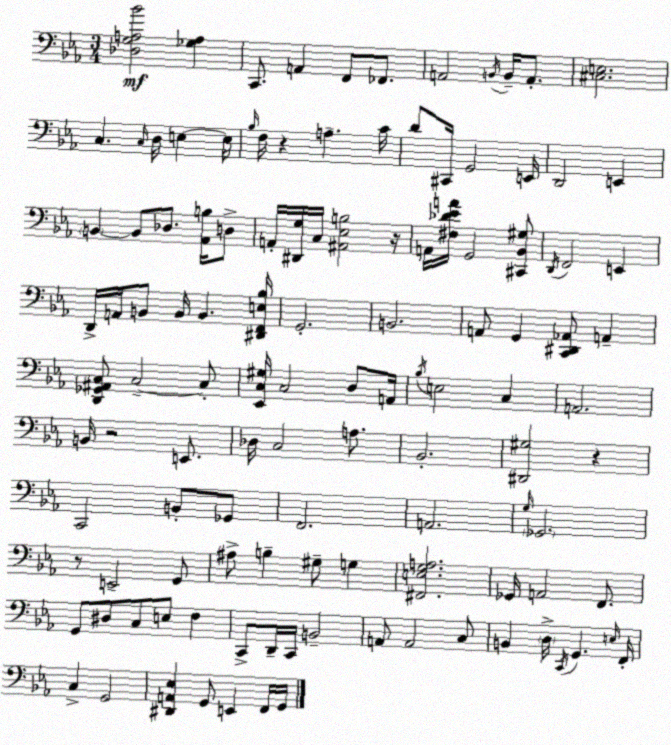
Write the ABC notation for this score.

X:1
T:
M:3/4
L:1/8
K:Cm clef=bass
!mf![_D,G,=A,B]4 [_G,=A,]2 | C,,3/2 =A,,2 F,, _F,,3/2 | =A,,4 {/=B,,/2} !tenuto!=B,,/2 .=A,,3/2 | [^C,=E,]6 |
C,3 {C,/2} D,/2 =E,2- =E,/2 | {B,/2} F,/2 z2 !tenuto!=A,3 C/2 | D ^C,,/2 G,,4 =E,,/2 | D,,4 =E,,2 |
=B,,2- =B,, _D,3/2 [A,,=B,]/2 !accent!=D, | .=A,,/2 [^D,,G,]/2 C,/2 [^A,,E,=B,]4 z/2 | =A,,/2 [^F,_DE=A]/2 G,,4 [^C,,B,,^G,] | {/D,,/2} F,,4 =E,,2 |
!accent!D,,/2 =A,,/2 =B,, =B,,/2 =B,,3 [^D,,F,,=E,_B,]/2 | .G,,6 | =B,,6 | =A,, G,,2 [C,,^D,,_A,,] !tenuto!=A,,2 |
[D,,_G,,^A,,C,] !tenuto!C,4- .C, | [E,,C,^G,]/2 C,4 D, =A,,/2 | {/B,/2} =E,4 C,2 | =A,,6 |
=B,,/2 z4 =E,,3/2 | _D,/2 C,4 =A,3/2 | .B,,6 | [^D,,^G,]4 z2 |
C,,4 .=B,, _G,, | F,,6 | =A,,6 | {G,/2} _G,,6 |
z !tenuto!=E,,4 G,, | !accent!^A, !tenuto!=B,2 !tenuto!^G, =G,2 | [^F,,=E,G,=A,]6 | _G,,/2 =A,,4 F,,3/2 |
G,, ^D, C, =E, F,2 | !accent!C,, !tenuto!D,,/2 C,,/2 !tenuto!=B,,4 | =A,, =A,,4 C, | =B,,2 !accent!D,/2 {/C,,/2} G,,3 {=E,/2} .F,,/2 |
!accent!C,2 G,,4 | [^D,,=A,,E,]2 G,, =E,,2 F,,/2 G,,/2 |]